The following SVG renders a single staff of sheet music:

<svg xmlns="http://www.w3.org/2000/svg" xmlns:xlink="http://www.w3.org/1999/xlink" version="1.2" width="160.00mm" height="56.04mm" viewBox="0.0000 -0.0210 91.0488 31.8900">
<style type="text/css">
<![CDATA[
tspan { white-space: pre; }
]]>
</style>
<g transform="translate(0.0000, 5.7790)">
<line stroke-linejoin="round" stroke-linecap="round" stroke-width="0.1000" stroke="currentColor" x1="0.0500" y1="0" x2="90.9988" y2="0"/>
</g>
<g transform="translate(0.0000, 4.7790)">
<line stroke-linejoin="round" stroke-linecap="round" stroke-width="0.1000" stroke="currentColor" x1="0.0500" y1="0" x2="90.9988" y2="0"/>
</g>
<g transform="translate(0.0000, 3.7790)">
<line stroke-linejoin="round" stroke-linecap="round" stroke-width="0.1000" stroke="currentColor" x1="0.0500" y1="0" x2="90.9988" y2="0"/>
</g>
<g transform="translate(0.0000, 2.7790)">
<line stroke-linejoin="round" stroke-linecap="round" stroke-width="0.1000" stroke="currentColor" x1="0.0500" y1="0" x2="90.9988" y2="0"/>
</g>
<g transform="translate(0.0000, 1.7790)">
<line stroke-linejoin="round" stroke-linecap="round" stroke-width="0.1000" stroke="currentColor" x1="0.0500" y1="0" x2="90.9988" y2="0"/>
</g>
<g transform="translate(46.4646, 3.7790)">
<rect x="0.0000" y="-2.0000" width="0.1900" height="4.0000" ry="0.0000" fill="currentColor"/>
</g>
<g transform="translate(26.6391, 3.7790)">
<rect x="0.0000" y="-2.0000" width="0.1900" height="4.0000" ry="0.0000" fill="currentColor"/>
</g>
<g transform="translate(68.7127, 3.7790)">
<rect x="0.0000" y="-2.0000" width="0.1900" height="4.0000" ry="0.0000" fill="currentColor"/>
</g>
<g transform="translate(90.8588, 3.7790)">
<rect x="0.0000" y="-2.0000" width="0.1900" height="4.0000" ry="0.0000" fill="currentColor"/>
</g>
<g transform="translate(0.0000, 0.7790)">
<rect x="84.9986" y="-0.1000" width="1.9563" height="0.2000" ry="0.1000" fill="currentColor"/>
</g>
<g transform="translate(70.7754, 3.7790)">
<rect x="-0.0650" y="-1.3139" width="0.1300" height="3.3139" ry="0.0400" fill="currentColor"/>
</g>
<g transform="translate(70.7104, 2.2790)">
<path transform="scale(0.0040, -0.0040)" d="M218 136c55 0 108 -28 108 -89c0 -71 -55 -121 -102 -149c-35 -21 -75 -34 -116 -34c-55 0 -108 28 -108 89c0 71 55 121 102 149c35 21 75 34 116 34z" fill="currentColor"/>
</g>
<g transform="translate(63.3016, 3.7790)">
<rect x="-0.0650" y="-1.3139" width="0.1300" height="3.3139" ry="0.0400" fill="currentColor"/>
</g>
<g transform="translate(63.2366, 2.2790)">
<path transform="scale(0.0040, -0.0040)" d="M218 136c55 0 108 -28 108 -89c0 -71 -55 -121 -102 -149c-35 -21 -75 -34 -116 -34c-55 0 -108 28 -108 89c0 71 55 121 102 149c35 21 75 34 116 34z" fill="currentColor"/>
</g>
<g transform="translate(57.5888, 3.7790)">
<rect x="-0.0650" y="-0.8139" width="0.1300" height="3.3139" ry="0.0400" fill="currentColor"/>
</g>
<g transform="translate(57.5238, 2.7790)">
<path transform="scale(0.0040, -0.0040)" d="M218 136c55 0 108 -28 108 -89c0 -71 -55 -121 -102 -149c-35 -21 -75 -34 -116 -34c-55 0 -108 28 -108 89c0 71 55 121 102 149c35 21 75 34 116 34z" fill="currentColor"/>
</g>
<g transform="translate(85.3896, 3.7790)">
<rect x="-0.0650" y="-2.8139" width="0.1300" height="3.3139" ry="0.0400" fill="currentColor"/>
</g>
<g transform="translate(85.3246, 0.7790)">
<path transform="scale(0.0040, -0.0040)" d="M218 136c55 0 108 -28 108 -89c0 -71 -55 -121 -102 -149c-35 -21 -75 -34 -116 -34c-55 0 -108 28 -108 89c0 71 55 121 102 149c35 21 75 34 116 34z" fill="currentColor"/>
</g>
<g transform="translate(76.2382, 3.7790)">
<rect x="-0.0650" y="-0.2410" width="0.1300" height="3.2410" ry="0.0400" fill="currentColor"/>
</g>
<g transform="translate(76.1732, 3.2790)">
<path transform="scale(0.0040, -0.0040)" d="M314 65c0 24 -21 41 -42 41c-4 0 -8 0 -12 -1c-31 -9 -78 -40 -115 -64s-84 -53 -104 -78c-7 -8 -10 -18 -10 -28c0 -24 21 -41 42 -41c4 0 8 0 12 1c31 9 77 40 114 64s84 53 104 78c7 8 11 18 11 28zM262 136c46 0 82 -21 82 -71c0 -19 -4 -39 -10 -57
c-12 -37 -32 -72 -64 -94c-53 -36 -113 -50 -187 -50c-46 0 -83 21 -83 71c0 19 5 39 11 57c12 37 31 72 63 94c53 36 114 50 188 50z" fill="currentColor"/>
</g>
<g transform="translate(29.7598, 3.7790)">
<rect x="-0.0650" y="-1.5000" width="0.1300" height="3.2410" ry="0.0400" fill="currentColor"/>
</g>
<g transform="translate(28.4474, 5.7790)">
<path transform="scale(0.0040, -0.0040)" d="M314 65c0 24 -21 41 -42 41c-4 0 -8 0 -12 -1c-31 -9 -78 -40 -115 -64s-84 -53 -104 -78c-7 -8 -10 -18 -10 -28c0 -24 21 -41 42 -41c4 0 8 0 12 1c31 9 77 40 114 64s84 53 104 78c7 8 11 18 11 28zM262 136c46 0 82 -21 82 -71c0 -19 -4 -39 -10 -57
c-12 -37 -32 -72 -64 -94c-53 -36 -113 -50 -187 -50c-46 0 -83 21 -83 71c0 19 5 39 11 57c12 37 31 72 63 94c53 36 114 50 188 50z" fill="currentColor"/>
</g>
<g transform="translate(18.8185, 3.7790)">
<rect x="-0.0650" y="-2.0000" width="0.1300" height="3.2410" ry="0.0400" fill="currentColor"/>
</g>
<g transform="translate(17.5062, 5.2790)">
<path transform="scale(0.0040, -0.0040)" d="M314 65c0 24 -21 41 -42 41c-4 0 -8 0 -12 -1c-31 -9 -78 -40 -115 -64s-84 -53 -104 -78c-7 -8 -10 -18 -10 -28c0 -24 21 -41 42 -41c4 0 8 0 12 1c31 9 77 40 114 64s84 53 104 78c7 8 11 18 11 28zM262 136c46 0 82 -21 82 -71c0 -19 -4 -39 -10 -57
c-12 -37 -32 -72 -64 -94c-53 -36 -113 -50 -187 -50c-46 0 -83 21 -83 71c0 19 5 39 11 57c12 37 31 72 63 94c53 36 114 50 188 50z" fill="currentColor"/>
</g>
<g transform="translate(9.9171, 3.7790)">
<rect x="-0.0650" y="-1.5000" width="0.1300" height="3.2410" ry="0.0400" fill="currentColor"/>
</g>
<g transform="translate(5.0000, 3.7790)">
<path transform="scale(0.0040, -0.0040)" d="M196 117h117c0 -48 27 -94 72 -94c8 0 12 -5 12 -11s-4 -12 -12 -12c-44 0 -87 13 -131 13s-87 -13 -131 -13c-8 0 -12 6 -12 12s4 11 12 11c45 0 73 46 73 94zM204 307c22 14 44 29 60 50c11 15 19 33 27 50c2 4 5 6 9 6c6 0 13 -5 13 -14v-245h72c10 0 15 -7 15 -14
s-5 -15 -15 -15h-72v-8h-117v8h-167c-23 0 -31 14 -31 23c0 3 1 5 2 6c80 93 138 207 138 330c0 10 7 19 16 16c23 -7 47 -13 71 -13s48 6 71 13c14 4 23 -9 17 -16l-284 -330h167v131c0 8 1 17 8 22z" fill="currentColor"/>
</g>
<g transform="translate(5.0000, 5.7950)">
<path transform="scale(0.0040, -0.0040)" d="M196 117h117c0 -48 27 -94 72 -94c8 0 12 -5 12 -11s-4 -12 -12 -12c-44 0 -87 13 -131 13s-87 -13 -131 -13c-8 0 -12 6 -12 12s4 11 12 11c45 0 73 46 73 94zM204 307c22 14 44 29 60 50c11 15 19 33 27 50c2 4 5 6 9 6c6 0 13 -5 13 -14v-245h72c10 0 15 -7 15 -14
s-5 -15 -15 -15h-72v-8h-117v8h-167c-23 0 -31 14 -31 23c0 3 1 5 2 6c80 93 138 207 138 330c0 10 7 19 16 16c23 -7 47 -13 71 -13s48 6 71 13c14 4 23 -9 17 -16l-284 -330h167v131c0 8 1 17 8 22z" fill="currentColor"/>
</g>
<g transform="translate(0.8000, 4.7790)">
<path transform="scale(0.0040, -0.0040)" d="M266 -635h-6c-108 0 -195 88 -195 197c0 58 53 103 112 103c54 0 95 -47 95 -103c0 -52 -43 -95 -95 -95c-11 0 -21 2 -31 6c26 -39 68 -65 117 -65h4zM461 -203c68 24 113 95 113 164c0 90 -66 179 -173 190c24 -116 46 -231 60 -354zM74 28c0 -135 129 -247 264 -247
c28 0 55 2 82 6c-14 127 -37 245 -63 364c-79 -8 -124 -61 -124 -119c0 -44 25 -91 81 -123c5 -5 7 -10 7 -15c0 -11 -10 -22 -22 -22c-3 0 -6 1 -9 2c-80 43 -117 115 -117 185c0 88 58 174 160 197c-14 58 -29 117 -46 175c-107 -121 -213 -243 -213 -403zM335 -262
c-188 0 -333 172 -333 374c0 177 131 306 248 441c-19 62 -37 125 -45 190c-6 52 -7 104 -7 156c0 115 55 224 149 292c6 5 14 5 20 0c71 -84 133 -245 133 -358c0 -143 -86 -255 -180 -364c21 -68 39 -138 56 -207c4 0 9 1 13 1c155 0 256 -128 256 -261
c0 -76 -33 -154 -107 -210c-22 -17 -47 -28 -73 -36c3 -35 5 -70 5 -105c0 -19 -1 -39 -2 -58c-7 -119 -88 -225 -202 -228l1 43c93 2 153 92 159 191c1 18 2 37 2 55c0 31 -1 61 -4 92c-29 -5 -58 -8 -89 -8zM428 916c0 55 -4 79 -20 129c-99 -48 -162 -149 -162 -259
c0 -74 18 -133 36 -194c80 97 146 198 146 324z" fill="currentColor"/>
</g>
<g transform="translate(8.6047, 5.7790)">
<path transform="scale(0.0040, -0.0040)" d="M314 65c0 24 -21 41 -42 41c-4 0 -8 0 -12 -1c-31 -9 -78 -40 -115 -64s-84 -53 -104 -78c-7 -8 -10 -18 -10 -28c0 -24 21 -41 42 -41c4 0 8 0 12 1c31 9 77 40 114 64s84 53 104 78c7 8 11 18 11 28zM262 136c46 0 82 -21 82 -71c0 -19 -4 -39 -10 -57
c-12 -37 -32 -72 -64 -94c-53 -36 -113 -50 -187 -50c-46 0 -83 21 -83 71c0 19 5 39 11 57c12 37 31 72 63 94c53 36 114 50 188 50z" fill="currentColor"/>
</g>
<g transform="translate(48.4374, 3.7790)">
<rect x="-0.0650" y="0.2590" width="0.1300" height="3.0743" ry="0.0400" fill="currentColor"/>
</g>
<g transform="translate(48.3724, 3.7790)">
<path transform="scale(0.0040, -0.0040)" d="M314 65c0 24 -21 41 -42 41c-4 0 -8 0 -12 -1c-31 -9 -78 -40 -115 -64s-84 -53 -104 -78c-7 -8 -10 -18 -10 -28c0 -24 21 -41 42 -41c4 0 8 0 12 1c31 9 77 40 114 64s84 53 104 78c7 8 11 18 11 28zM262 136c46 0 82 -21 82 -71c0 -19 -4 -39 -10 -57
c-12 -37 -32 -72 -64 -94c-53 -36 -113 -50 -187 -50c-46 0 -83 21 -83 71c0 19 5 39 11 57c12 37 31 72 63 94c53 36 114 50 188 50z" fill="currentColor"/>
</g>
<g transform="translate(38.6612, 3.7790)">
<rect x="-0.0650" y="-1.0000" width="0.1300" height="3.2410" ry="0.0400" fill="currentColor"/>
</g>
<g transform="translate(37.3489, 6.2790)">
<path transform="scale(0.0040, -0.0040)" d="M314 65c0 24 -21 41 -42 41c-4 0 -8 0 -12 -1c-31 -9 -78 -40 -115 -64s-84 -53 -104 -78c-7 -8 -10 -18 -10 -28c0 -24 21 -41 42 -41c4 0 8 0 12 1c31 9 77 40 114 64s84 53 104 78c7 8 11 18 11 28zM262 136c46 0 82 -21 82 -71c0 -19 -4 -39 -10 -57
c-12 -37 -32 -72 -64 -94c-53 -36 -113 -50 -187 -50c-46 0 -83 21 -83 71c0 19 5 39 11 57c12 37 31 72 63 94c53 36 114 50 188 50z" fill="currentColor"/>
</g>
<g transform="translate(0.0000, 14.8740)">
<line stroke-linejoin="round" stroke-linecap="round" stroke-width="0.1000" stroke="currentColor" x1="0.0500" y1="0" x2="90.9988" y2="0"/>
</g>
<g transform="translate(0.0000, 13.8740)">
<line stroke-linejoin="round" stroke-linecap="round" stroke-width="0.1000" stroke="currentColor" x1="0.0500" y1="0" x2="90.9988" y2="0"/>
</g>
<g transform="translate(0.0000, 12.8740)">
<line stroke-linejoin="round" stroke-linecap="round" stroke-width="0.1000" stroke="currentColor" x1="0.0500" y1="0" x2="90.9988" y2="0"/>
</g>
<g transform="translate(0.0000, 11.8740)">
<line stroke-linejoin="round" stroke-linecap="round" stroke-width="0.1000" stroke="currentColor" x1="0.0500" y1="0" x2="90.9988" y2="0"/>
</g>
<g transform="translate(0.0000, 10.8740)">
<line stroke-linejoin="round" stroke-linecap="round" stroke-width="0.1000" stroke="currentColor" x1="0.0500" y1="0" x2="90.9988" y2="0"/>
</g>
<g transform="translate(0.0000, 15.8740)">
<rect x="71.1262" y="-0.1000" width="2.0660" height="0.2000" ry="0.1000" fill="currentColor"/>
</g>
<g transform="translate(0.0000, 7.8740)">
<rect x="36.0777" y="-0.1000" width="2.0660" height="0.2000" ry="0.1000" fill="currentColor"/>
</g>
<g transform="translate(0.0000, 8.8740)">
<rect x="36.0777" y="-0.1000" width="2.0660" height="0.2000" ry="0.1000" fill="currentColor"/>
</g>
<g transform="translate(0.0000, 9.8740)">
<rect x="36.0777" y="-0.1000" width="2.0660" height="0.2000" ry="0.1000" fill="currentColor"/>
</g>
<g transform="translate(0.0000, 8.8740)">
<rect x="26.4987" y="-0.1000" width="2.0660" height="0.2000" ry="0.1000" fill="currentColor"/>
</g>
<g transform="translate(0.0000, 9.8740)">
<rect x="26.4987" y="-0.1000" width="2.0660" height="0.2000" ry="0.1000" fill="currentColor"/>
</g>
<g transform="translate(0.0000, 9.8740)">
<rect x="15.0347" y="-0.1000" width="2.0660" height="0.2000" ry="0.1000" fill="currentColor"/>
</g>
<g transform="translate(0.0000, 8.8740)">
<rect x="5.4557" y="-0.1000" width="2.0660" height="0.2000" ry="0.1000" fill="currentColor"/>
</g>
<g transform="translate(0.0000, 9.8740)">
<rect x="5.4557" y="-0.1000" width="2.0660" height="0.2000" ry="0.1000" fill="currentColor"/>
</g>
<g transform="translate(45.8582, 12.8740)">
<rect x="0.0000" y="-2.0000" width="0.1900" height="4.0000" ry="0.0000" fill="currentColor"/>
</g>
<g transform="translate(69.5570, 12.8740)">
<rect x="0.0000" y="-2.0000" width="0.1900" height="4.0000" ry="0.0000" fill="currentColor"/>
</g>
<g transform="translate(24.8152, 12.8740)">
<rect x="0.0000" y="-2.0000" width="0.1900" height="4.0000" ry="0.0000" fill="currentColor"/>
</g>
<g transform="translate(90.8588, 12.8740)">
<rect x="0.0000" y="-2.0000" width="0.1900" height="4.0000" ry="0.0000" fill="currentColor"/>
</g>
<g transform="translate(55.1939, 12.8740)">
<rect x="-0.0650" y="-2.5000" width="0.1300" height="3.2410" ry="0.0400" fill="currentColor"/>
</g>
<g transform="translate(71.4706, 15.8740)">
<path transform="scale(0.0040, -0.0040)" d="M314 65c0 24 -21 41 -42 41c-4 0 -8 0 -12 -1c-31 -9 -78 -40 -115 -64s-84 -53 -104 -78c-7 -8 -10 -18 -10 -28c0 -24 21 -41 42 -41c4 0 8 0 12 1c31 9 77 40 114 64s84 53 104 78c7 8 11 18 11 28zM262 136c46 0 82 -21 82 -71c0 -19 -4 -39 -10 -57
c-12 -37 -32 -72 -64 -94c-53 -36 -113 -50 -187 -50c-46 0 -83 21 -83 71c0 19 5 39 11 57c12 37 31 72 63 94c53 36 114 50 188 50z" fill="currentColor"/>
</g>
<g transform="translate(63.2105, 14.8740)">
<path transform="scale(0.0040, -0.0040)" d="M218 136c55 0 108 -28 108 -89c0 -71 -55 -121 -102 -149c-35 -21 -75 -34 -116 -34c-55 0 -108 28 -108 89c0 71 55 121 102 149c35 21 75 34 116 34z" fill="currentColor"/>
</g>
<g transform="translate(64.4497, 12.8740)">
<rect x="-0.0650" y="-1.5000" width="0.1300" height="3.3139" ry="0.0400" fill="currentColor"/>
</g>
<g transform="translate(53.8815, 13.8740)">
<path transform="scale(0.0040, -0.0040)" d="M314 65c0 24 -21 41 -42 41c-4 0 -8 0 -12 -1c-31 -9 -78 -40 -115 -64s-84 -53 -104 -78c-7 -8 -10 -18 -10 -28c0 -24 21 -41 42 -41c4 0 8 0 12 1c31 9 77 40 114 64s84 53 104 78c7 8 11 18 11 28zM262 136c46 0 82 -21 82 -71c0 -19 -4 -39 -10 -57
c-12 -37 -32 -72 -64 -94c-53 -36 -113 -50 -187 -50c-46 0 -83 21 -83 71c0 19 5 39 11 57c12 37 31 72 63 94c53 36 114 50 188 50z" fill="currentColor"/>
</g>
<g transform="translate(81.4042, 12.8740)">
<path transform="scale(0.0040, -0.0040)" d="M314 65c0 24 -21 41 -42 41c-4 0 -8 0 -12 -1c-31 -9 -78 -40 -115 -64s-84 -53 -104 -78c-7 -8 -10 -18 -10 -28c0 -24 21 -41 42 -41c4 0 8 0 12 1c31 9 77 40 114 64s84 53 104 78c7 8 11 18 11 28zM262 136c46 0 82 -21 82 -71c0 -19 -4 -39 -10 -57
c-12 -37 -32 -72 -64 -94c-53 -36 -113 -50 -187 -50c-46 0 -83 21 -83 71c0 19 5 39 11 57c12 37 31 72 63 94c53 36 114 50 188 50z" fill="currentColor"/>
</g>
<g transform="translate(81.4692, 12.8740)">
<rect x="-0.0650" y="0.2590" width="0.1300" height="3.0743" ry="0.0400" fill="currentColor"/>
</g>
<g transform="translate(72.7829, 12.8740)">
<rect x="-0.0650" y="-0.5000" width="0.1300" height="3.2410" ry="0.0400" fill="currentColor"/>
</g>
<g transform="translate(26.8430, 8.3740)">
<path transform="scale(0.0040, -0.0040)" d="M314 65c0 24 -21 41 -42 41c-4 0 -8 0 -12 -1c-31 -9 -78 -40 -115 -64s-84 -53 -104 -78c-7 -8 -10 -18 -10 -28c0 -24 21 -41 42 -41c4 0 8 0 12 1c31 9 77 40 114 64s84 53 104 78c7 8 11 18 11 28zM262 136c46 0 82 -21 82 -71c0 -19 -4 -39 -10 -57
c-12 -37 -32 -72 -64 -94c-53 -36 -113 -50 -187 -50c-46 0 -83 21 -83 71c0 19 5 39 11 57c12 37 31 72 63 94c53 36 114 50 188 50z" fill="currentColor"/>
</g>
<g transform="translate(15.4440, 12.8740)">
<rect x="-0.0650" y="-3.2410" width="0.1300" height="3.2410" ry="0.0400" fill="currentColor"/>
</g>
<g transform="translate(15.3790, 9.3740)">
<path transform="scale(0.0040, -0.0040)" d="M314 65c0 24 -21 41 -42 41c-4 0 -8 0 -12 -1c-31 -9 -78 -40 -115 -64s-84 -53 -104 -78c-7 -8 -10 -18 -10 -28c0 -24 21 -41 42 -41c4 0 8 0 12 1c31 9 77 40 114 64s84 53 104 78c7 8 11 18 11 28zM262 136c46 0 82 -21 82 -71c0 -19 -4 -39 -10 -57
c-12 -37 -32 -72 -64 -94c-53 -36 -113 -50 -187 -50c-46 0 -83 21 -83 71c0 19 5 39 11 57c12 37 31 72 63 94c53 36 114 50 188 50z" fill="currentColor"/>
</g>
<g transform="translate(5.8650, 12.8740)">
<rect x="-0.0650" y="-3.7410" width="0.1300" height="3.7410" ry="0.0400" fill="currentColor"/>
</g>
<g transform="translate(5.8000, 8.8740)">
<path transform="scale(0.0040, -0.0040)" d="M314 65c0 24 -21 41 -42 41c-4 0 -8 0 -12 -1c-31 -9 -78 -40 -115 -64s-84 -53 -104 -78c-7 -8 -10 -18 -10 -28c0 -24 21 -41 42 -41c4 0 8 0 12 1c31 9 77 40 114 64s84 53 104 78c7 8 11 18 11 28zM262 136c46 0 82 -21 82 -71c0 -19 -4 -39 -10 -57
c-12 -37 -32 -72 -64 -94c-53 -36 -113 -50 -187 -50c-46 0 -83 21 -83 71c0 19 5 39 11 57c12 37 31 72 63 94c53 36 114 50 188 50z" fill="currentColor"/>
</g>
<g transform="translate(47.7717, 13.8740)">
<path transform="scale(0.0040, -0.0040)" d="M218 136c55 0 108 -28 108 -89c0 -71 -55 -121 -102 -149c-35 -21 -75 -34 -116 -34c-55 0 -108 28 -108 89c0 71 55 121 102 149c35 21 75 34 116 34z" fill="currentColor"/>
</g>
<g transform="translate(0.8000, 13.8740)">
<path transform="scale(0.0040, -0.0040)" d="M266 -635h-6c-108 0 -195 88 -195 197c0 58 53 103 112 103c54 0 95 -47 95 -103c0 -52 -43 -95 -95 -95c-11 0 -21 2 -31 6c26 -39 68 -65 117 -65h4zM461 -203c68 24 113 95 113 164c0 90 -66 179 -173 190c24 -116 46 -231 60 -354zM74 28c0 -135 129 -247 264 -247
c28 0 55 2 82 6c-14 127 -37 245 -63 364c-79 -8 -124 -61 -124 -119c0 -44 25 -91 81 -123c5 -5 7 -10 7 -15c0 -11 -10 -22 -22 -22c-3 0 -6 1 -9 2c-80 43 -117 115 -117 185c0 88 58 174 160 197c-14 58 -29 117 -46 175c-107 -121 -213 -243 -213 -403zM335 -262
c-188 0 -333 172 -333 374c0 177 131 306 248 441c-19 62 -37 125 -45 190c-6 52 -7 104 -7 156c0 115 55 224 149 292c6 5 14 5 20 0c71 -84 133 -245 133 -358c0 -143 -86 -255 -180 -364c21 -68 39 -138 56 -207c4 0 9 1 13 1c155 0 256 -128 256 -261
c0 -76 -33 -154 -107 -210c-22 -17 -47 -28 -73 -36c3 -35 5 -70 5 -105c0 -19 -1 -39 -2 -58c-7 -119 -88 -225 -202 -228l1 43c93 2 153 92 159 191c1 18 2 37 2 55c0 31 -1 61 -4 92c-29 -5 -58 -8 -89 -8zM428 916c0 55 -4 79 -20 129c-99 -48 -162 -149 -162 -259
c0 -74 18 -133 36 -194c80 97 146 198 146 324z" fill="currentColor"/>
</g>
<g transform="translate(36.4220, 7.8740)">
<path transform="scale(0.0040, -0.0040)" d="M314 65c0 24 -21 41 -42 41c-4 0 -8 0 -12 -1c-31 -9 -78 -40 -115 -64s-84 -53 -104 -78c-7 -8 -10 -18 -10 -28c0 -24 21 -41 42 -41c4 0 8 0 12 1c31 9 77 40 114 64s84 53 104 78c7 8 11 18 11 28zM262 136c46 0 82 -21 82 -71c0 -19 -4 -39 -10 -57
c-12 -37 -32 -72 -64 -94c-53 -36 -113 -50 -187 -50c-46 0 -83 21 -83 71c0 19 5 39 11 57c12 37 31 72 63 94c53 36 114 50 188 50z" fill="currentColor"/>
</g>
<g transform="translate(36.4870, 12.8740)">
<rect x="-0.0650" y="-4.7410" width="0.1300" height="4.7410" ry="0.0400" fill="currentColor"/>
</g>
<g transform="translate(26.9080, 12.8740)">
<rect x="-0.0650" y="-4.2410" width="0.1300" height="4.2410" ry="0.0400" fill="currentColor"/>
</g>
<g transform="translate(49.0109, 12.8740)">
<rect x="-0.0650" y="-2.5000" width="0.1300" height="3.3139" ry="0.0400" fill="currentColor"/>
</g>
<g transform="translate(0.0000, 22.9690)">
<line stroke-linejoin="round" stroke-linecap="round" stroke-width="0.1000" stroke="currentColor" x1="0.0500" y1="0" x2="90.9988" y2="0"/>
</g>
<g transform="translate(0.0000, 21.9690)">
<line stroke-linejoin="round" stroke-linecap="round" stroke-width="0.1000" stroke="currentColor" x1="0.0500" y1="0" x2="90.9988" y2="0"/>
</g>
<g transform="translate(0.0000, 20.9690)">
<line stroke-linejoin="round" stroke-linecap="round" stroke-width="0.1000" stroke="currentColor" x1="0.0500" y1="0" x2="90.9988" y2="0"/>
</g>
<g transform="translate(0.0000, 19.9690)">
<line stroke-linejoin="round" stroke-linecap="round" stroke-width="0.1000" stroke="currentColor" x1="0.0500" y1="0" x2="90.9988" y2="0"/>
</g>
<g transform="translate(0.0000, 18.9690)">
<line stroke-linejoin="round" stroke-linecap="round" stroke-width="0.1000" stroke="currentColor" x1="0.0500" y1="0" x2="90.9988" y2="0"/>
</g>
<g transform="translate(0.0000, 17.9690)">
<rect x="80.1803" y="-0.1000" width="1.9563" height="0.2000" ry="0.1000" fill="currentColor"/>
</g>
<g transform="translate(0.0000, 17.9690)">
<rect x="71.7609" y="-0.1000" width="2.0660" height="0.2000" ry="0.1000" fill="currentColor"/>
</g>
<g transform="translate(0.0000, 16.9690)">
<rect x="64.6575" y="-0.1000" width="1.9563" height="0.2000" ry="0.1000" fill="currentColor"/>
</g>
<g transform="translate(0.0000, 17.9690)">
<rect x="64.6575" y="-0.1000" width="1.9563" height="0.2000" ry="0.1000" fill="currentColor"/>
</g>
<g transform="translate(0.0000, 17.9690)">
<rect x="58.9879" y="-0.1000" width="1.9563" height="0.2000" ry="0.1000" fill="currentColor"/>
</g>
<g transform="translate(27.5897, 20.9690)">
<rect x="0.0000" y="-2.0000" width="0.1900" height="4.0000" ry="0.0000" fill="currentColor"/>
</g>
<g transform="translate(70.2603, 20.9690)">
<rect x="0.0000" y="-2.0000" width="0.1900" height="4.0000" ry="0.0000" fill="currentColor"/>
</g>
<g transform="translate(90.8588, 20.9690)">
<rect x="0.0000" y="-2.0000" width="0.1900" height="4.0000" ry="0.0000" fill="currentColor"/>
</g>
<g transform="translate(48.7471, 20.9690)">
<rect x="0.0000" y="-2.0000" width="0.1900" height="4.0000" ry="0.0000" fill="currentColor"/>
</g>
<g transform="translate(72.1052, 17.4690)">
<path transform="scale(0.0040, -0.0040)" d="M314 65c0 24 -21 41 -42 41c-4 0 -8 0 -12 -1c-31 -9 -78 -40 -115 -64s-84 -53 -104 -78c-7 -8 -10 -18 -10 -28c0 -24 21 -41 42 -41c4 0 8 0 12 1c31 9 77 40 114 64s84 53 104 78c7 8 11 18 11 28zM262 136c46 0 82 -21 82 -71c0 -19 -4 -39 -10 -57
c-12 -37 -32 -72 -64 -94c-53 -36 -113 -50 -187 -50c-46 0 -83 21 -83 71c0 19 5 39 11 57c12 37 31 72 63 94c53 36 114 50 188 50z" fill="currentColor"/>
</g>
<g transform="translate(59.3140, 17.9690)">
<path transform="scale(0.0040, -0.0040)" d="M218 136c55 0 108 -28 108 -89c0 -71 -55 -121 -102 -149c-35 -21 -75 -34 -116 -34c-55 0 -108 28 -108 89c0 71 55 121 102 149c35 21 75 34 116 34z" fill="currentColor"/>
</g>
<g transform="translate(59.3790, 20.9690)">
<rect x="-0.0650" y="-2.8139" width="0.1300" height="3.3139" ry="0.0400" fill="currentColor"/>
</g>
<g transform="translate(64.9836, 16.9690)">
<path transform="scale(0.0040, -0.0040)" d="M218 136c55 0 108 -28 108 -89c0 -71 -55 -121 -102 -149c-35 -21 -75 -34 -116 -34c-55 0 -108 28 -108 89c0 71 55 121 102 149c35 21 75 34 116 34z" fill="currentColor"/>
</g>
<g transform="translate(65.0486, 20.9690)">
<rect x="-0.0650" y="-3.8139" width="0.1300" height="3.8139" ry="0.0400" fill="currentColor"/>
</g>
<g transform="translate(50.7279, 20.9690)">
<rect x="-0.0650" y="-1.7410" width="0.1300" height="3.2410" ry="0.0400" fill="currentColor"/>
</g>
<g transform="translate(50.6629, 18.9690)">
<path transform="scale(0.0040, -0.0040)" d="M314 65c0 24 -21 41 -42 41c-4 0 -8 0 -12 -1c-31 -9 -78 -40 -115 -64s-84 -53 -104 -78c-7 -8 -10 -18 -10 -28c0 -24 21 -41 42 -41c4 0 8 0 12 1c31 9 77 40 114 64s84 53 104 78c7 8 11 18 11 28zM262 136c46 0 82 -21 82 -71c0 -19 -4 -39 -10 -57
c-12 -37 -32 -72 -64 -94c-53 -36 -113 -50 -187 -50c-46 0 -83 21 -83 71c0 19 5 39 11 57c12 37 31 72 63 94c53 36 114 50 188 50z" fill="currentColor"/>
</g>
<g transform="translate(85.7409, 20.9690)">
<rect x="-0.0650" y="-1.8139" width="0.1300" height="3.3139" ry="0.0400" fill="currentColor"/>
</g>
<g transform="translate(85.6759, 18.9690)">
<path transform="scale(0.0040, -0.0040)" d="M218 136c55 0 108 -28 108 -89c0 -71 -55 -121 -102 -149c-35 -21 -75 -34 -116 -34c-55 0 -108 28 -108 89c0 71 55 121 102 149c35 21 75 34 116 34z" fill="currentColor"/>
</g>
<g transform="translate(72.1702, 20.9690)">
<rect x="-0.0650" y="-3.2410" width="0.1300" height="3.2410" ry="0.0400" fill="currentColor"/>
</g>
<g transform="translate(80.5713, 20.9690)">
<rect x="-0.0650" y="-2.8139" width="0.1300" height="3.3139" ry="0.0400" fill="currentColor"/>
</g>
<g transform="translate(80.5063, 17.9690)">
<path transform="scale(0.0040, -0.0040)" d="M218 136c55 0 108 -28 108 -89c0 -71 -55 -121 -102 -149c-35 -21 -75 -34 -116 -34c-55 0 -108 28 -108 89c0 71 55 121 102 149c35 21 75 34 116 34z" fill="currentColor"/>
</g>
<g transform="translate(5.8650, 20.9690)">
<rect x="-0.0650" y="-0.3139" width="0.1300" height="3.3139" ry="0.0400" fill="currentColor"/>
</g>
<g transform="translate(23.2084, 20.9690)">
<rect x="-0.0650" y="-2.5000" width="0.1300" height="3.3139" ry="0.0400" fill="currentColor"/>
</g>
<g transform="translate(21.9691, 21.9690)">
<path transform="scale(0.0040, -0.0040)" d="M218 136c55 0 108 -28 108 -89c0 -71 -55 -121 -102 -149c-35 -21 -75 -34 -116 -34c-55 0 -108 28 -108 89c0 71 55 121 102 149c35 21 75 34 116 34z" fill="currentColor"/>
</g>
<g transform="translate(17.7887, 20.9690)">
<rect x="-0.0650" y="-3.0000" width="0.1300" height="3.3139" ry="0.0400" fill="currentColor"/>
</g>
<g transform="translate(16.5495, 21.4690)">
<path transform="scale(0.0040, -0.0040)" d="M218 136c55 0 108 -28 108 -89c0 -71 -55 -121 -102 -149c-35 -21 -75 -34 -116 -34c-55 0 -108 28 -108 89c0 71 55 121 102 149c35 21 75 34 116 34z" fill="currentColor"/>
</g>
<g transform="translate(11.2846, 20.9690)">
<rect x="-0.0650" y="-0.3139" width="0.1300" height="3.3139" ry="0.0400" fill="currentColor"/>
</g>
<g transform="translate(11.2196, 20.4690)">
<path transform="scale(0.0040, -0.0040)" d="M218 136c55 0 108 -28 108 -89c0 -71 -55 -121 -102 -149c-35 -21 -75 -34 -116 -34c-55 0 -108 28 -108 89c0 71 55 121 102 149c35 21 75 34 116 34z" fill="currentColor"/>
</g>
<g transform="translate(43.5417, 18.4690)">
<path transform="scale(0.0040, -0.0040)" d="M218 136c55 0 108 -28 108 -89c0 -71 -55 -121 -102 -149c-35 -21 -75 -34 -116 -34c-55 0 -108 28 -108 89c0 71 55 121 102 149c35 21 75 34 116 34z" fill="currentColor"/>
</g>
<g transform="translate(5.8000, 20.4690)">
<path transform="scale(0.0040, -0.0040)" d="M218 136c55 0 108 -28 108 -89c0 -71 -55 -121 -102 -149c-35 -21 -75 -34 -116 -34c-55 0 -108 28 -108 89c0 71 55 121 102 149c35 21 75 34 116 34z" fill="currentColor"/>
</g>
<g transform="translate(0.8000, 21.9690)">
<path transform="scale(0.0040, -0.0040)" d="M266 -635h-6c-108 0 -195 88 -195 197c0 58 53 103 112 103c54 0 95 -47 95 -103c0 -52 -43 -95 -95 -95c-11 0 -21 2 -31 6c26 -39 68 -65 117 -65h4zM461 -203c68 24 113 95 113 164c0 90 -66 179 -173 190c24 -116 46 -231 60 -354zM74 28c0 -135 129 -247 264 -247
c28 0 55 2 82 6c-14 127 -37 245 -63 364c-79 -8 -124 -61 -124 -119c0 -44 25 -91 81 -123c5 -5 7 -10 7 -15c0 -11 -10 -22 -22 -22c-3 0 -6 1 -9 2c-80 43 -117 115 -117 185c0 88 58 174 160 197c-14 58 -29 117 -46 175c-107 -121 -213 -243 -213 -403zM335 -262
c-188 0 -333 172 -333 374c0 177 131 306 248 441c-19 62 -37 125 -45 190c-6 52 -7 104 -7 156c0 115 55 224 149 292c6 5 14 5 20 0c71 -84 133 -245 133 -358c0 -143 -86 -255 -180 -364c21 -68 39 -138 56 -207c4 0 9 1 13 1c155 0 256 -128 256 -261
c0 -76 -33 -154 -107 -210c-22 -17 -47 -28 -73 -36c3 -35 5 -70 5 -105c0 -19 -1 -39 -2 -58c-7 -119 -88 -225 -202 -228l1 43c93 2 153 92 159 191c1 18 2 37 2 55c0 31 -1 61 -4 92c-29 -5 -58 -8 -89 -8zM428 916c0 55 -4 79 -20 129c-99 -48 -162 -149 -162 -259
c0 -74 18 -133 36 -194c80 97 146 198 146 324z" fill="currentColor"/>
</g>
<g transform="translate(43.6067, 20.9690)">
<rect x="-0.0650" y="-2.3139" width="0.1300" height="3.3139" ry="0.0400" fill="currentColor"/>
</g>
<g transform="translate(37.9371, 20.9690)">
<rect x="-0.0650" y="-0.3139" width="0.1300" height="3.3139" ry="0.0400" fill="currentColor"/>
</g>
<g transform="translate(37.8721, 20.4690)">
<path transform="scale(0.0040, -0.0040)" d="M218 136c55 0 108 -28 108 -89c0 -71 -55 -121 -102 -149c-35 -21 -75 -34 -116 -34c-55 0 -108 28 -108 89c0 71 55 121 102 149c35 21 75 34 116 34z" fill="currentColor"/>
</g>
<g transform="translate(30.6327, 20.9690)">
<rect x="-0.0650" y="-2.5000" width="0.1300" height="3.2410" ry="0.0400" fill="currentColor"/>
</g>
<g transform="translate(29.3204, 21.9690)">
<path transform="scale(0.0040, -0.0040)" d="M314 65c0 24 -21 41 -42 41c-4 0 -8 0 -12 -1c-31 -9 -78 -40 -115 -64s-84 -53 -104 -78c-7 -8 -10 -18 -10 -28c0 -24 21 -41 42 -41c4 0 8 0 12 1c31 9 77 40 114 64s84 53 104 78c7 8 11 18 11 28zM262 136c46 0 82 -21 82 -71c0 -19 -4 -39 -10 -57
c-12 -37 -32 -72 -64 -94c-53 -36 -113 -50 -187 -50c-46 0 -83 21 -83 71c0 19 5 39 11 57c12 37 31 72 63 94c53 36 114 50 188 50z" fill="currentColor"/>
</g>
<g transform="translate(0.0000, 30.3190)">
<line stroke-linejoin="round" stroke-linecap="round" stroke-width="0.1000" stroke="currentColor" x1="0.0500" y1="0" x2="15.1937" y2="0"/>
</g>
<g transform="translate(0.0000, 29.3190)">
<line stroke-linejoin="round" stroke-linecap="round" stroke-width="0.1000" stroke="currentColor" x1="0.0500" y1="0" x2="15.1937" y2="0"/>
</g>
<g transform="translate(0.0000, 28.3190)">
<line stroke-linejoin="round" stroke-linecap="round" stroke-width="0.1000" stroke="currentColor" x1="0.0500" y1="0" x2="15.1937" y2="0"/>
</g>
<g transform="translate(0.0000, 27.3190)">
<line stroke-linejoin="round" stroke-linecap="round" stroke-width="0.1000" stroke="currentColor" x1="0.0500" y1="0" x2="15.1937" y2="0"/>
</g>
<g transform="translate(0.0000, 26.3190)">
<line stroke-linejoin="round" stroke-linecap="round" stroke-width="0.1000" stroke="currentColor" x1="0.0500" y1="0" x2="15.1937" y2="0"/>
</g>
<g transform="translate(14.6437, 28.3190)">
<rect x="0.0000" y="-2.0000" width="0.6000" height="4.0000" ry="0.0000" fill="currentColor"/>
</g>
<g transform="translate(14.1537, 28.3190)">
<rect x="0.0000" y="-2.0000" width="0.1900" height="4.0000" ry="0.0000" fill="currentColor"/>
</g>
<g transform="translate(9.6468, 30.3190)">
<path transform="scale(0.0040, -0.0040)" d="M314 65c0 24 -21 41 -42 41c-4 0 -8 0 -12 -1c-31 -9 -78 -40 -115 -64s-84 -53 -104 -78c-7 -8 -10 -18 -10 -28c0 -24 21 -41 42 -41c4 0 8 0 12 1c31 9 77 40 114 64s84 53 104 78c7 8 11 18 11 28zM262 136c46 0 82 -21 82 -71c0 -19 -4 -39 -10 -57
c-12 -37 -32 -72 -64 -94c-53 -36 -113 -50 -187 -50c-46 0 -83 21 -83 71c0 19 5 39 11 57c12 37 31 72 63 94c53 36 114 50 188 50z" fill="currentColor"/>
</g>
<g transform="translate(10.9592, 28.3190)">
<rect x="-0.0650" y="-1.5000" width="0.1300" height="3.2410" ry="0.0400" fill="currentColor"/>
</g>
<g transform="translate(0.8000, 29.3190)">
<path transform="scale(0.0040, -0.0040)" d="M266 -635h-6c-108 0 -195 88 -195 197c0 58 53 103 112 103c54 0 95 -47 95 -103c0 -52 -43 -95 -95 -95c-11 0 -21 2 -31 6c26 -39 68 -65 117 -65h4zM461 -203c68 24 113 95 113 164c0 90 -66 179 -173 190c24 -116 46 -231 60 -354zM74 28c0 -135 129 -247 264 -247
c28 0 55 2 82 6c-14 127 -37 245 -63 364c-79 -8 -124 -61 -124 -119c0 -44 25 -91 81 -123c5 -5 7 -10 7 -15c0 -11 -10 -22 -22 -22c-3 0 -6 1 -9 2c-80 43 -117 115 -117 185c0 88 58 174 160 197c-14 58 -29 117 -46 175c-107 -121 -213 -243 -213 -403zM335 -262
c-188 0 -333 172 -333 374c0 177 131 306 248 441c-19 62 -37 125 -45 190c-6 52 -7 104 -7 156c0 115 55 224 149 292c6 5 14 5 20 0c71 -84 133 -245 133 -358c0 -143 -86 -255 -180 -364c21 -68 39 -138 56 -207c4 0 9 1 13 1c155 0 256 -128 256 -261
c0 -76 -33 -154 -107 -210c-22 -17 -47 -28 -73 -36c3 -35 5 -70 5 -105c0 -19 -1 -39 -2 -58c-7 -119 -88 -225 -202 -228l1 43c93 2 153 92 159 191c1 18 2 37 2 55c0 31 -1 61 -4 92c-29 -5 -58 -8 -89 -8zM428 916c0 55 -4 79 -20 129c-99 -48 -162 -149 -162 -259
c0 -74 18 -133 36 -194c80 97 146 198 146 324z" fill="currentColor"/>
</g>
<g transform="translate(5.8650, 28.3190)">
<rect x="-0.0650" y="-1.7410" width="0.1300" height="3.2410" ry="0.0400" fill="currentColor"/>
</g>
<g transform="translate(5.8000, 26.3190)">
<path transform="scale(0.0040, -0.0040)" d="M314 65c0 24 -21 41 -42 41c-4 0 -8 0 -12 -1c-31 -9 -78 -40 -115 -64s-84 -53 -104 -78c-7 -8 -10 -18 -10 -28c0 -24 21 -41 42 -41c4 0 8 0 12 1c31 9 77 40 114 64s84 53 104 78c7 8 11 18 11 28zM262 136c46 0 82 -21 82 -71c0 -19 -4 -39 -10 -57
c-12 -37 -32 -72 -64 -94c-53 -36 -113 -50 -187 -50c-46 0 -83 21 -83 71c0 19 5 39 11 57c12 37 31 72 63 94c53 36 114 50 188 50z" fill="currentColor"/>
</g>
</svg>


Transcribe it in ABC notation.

X:1
T:
M:4/4
L:1/8
K:C
E4 F4 | E4 D4 | B4 d2 e2 | e2 c4 a2 |
c'4 b4 | d'4 e'4 | G2 G4 E2 | C4 B4 |
c2 c2 A2 G2 | G4 c2 g2 | f4 a2 c'2 | b4 a2 f2 |
f4 E4 |]